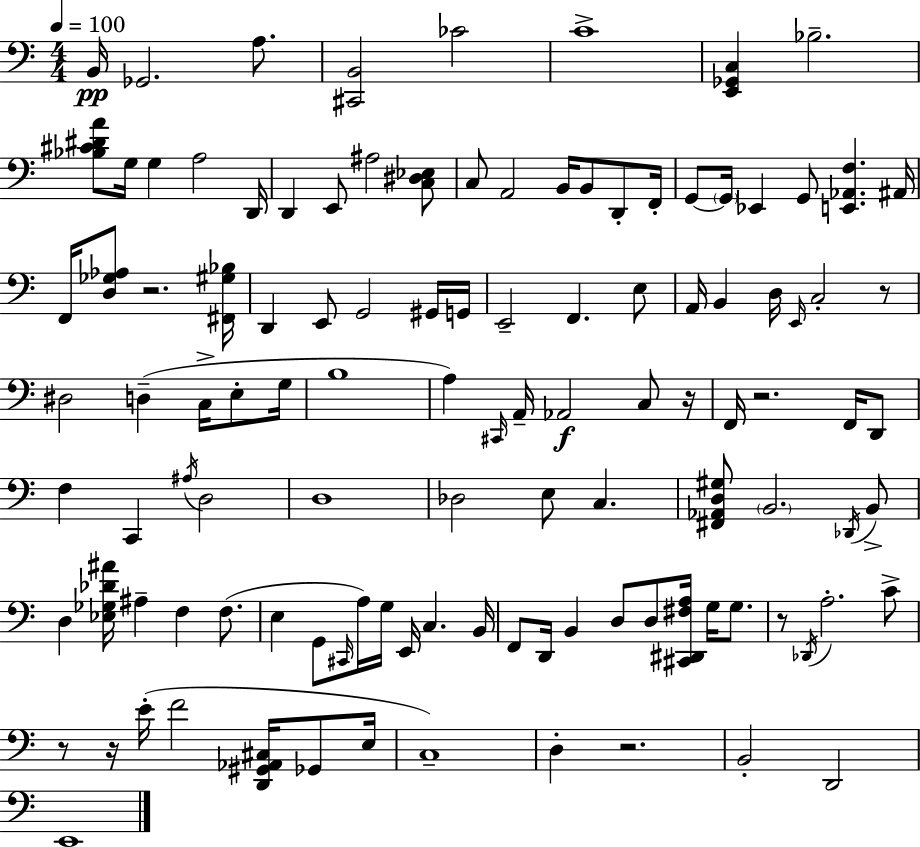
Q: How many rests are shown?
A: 8